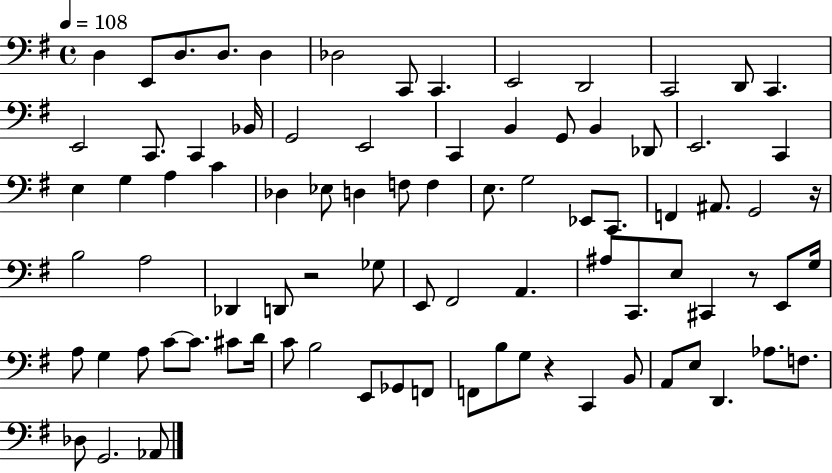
X:1
T:
M:C
L:1/8
Q:1/4=108
K:G clef=bass
D,2 E,, D,3/2 D,3/2 D,2 | _D,4 C,, C,,3 | E,,4 D,,4 | C,,4 D,, C,,3 |
E,,4 C,,3/2 C,,2 _B,,/2 | G,,4 E,,4 | C,,2 B,,2 G,, B,,2 _D,, | E,,6 C,,2 |
E,2 G,2 A,2 C2 | _D,2 _E, =D,2 =F, =F,2 | E,3/2 G,4 _E,, C,,3/2 | =F,,2 ^A,,3/2 G,,4 z/2 |
B,4 A,4 | _D,,2 =D,, z4 _G, | E,, F,,4 A,,3 | ^A, C,,3/2 E, ^C,,2 z E,, G,/2 |
A, G,2 A, C- C3/2 ^C D/2 | C B,4 E,, _G,, =F,, | =F,, B, G, z2 C,,2 B,, | A,, E, D,,3 _A,3/2 =F,3/2 |
_D, G,,6 _A,, |]